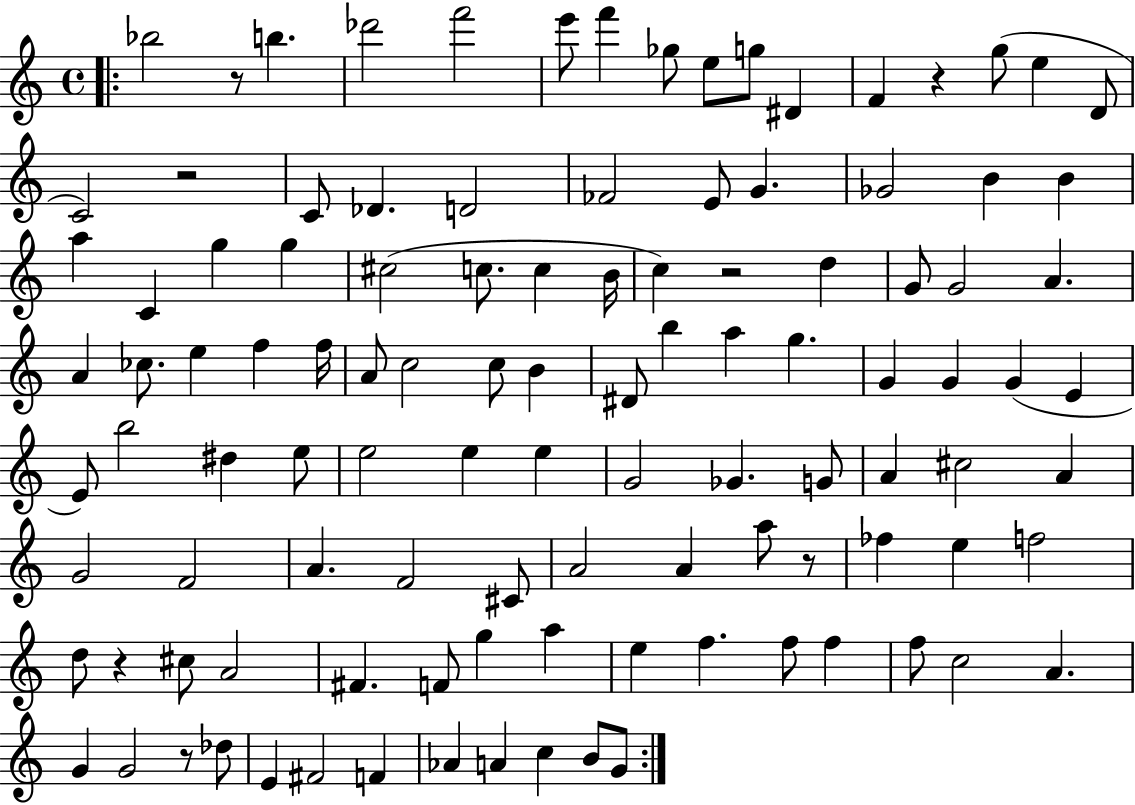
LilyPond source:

{
  \clef treble
  \time 4/4
  \defaultTimeSignature
  \key c \major
  \repeat volta 2 { \bar ".|:" bes''2 r8 b''4. | des'''2 f'''2 | e'''8 f'''4 ges''8 e''8 g''8 dis'4 | f'4 r4 g''8( e''4 d'8 | \break c'2) r2 | c'8 des'4. d'2 | fes'2 e'8 g'4. | ges'2 b'4 b'4 | \break a''4 c'4 g''4 g''4 | cis''2( c''8. c''4 b'16 | c''4) r2 d''4 | g'8 g'2 a'4. | \break a'4 ces''8. e''4 f''4 f''16 | a'8 c''2 c''8 b'4 | dis'8 b''4 a''4 g''4. | g'4 g'4 g'4( e'4 | \break e'8) b''2 dis''4 e''8 | e''2 e''4 e''4 | g'2 ges'4. g'8 | a'4 cis''2 a'4 | \break g'2 f'2 | a'4. f'2 cis'8 | a'2 a'4 a''8 r8 | fes''4 e''4 f''2 | \break d''8 r4 cis''8 a'2 | fis'4. f'8 g''4 a''4 | e''4 f''4. f''8 f''4 | f''8 c''2 a'4. | \break g'4 g'2 r8 des''8 | e'4 fis'2 f'4 | aes'4 a'4 c''4 b'8 g'8 | }
}